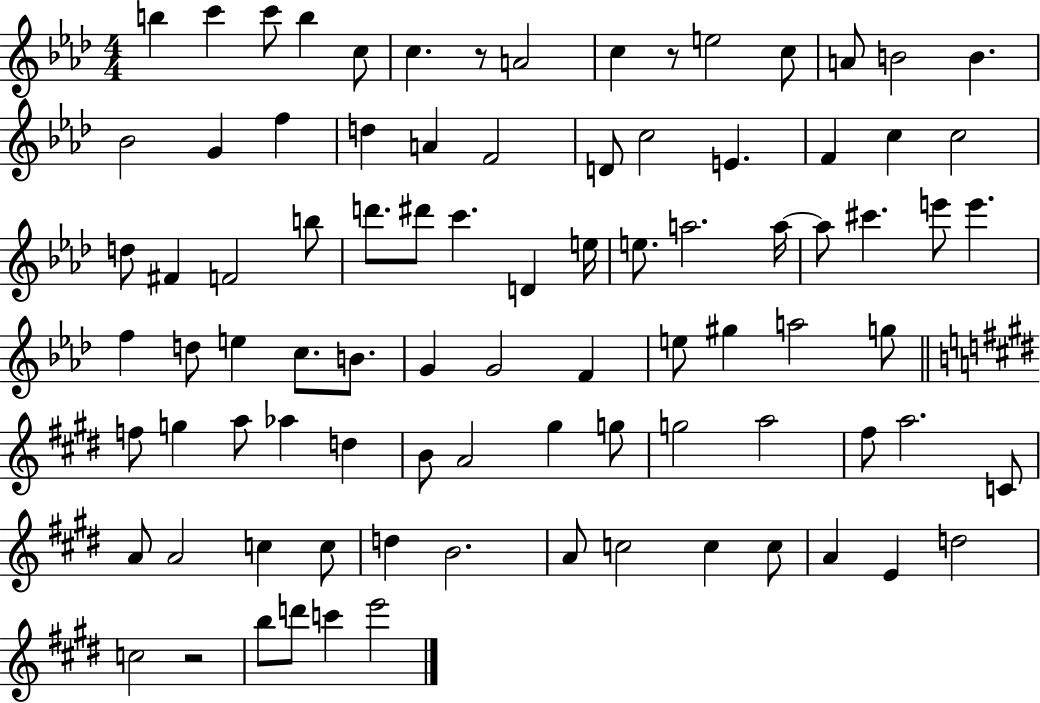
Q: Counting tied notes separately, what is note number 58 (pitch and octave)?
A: D5